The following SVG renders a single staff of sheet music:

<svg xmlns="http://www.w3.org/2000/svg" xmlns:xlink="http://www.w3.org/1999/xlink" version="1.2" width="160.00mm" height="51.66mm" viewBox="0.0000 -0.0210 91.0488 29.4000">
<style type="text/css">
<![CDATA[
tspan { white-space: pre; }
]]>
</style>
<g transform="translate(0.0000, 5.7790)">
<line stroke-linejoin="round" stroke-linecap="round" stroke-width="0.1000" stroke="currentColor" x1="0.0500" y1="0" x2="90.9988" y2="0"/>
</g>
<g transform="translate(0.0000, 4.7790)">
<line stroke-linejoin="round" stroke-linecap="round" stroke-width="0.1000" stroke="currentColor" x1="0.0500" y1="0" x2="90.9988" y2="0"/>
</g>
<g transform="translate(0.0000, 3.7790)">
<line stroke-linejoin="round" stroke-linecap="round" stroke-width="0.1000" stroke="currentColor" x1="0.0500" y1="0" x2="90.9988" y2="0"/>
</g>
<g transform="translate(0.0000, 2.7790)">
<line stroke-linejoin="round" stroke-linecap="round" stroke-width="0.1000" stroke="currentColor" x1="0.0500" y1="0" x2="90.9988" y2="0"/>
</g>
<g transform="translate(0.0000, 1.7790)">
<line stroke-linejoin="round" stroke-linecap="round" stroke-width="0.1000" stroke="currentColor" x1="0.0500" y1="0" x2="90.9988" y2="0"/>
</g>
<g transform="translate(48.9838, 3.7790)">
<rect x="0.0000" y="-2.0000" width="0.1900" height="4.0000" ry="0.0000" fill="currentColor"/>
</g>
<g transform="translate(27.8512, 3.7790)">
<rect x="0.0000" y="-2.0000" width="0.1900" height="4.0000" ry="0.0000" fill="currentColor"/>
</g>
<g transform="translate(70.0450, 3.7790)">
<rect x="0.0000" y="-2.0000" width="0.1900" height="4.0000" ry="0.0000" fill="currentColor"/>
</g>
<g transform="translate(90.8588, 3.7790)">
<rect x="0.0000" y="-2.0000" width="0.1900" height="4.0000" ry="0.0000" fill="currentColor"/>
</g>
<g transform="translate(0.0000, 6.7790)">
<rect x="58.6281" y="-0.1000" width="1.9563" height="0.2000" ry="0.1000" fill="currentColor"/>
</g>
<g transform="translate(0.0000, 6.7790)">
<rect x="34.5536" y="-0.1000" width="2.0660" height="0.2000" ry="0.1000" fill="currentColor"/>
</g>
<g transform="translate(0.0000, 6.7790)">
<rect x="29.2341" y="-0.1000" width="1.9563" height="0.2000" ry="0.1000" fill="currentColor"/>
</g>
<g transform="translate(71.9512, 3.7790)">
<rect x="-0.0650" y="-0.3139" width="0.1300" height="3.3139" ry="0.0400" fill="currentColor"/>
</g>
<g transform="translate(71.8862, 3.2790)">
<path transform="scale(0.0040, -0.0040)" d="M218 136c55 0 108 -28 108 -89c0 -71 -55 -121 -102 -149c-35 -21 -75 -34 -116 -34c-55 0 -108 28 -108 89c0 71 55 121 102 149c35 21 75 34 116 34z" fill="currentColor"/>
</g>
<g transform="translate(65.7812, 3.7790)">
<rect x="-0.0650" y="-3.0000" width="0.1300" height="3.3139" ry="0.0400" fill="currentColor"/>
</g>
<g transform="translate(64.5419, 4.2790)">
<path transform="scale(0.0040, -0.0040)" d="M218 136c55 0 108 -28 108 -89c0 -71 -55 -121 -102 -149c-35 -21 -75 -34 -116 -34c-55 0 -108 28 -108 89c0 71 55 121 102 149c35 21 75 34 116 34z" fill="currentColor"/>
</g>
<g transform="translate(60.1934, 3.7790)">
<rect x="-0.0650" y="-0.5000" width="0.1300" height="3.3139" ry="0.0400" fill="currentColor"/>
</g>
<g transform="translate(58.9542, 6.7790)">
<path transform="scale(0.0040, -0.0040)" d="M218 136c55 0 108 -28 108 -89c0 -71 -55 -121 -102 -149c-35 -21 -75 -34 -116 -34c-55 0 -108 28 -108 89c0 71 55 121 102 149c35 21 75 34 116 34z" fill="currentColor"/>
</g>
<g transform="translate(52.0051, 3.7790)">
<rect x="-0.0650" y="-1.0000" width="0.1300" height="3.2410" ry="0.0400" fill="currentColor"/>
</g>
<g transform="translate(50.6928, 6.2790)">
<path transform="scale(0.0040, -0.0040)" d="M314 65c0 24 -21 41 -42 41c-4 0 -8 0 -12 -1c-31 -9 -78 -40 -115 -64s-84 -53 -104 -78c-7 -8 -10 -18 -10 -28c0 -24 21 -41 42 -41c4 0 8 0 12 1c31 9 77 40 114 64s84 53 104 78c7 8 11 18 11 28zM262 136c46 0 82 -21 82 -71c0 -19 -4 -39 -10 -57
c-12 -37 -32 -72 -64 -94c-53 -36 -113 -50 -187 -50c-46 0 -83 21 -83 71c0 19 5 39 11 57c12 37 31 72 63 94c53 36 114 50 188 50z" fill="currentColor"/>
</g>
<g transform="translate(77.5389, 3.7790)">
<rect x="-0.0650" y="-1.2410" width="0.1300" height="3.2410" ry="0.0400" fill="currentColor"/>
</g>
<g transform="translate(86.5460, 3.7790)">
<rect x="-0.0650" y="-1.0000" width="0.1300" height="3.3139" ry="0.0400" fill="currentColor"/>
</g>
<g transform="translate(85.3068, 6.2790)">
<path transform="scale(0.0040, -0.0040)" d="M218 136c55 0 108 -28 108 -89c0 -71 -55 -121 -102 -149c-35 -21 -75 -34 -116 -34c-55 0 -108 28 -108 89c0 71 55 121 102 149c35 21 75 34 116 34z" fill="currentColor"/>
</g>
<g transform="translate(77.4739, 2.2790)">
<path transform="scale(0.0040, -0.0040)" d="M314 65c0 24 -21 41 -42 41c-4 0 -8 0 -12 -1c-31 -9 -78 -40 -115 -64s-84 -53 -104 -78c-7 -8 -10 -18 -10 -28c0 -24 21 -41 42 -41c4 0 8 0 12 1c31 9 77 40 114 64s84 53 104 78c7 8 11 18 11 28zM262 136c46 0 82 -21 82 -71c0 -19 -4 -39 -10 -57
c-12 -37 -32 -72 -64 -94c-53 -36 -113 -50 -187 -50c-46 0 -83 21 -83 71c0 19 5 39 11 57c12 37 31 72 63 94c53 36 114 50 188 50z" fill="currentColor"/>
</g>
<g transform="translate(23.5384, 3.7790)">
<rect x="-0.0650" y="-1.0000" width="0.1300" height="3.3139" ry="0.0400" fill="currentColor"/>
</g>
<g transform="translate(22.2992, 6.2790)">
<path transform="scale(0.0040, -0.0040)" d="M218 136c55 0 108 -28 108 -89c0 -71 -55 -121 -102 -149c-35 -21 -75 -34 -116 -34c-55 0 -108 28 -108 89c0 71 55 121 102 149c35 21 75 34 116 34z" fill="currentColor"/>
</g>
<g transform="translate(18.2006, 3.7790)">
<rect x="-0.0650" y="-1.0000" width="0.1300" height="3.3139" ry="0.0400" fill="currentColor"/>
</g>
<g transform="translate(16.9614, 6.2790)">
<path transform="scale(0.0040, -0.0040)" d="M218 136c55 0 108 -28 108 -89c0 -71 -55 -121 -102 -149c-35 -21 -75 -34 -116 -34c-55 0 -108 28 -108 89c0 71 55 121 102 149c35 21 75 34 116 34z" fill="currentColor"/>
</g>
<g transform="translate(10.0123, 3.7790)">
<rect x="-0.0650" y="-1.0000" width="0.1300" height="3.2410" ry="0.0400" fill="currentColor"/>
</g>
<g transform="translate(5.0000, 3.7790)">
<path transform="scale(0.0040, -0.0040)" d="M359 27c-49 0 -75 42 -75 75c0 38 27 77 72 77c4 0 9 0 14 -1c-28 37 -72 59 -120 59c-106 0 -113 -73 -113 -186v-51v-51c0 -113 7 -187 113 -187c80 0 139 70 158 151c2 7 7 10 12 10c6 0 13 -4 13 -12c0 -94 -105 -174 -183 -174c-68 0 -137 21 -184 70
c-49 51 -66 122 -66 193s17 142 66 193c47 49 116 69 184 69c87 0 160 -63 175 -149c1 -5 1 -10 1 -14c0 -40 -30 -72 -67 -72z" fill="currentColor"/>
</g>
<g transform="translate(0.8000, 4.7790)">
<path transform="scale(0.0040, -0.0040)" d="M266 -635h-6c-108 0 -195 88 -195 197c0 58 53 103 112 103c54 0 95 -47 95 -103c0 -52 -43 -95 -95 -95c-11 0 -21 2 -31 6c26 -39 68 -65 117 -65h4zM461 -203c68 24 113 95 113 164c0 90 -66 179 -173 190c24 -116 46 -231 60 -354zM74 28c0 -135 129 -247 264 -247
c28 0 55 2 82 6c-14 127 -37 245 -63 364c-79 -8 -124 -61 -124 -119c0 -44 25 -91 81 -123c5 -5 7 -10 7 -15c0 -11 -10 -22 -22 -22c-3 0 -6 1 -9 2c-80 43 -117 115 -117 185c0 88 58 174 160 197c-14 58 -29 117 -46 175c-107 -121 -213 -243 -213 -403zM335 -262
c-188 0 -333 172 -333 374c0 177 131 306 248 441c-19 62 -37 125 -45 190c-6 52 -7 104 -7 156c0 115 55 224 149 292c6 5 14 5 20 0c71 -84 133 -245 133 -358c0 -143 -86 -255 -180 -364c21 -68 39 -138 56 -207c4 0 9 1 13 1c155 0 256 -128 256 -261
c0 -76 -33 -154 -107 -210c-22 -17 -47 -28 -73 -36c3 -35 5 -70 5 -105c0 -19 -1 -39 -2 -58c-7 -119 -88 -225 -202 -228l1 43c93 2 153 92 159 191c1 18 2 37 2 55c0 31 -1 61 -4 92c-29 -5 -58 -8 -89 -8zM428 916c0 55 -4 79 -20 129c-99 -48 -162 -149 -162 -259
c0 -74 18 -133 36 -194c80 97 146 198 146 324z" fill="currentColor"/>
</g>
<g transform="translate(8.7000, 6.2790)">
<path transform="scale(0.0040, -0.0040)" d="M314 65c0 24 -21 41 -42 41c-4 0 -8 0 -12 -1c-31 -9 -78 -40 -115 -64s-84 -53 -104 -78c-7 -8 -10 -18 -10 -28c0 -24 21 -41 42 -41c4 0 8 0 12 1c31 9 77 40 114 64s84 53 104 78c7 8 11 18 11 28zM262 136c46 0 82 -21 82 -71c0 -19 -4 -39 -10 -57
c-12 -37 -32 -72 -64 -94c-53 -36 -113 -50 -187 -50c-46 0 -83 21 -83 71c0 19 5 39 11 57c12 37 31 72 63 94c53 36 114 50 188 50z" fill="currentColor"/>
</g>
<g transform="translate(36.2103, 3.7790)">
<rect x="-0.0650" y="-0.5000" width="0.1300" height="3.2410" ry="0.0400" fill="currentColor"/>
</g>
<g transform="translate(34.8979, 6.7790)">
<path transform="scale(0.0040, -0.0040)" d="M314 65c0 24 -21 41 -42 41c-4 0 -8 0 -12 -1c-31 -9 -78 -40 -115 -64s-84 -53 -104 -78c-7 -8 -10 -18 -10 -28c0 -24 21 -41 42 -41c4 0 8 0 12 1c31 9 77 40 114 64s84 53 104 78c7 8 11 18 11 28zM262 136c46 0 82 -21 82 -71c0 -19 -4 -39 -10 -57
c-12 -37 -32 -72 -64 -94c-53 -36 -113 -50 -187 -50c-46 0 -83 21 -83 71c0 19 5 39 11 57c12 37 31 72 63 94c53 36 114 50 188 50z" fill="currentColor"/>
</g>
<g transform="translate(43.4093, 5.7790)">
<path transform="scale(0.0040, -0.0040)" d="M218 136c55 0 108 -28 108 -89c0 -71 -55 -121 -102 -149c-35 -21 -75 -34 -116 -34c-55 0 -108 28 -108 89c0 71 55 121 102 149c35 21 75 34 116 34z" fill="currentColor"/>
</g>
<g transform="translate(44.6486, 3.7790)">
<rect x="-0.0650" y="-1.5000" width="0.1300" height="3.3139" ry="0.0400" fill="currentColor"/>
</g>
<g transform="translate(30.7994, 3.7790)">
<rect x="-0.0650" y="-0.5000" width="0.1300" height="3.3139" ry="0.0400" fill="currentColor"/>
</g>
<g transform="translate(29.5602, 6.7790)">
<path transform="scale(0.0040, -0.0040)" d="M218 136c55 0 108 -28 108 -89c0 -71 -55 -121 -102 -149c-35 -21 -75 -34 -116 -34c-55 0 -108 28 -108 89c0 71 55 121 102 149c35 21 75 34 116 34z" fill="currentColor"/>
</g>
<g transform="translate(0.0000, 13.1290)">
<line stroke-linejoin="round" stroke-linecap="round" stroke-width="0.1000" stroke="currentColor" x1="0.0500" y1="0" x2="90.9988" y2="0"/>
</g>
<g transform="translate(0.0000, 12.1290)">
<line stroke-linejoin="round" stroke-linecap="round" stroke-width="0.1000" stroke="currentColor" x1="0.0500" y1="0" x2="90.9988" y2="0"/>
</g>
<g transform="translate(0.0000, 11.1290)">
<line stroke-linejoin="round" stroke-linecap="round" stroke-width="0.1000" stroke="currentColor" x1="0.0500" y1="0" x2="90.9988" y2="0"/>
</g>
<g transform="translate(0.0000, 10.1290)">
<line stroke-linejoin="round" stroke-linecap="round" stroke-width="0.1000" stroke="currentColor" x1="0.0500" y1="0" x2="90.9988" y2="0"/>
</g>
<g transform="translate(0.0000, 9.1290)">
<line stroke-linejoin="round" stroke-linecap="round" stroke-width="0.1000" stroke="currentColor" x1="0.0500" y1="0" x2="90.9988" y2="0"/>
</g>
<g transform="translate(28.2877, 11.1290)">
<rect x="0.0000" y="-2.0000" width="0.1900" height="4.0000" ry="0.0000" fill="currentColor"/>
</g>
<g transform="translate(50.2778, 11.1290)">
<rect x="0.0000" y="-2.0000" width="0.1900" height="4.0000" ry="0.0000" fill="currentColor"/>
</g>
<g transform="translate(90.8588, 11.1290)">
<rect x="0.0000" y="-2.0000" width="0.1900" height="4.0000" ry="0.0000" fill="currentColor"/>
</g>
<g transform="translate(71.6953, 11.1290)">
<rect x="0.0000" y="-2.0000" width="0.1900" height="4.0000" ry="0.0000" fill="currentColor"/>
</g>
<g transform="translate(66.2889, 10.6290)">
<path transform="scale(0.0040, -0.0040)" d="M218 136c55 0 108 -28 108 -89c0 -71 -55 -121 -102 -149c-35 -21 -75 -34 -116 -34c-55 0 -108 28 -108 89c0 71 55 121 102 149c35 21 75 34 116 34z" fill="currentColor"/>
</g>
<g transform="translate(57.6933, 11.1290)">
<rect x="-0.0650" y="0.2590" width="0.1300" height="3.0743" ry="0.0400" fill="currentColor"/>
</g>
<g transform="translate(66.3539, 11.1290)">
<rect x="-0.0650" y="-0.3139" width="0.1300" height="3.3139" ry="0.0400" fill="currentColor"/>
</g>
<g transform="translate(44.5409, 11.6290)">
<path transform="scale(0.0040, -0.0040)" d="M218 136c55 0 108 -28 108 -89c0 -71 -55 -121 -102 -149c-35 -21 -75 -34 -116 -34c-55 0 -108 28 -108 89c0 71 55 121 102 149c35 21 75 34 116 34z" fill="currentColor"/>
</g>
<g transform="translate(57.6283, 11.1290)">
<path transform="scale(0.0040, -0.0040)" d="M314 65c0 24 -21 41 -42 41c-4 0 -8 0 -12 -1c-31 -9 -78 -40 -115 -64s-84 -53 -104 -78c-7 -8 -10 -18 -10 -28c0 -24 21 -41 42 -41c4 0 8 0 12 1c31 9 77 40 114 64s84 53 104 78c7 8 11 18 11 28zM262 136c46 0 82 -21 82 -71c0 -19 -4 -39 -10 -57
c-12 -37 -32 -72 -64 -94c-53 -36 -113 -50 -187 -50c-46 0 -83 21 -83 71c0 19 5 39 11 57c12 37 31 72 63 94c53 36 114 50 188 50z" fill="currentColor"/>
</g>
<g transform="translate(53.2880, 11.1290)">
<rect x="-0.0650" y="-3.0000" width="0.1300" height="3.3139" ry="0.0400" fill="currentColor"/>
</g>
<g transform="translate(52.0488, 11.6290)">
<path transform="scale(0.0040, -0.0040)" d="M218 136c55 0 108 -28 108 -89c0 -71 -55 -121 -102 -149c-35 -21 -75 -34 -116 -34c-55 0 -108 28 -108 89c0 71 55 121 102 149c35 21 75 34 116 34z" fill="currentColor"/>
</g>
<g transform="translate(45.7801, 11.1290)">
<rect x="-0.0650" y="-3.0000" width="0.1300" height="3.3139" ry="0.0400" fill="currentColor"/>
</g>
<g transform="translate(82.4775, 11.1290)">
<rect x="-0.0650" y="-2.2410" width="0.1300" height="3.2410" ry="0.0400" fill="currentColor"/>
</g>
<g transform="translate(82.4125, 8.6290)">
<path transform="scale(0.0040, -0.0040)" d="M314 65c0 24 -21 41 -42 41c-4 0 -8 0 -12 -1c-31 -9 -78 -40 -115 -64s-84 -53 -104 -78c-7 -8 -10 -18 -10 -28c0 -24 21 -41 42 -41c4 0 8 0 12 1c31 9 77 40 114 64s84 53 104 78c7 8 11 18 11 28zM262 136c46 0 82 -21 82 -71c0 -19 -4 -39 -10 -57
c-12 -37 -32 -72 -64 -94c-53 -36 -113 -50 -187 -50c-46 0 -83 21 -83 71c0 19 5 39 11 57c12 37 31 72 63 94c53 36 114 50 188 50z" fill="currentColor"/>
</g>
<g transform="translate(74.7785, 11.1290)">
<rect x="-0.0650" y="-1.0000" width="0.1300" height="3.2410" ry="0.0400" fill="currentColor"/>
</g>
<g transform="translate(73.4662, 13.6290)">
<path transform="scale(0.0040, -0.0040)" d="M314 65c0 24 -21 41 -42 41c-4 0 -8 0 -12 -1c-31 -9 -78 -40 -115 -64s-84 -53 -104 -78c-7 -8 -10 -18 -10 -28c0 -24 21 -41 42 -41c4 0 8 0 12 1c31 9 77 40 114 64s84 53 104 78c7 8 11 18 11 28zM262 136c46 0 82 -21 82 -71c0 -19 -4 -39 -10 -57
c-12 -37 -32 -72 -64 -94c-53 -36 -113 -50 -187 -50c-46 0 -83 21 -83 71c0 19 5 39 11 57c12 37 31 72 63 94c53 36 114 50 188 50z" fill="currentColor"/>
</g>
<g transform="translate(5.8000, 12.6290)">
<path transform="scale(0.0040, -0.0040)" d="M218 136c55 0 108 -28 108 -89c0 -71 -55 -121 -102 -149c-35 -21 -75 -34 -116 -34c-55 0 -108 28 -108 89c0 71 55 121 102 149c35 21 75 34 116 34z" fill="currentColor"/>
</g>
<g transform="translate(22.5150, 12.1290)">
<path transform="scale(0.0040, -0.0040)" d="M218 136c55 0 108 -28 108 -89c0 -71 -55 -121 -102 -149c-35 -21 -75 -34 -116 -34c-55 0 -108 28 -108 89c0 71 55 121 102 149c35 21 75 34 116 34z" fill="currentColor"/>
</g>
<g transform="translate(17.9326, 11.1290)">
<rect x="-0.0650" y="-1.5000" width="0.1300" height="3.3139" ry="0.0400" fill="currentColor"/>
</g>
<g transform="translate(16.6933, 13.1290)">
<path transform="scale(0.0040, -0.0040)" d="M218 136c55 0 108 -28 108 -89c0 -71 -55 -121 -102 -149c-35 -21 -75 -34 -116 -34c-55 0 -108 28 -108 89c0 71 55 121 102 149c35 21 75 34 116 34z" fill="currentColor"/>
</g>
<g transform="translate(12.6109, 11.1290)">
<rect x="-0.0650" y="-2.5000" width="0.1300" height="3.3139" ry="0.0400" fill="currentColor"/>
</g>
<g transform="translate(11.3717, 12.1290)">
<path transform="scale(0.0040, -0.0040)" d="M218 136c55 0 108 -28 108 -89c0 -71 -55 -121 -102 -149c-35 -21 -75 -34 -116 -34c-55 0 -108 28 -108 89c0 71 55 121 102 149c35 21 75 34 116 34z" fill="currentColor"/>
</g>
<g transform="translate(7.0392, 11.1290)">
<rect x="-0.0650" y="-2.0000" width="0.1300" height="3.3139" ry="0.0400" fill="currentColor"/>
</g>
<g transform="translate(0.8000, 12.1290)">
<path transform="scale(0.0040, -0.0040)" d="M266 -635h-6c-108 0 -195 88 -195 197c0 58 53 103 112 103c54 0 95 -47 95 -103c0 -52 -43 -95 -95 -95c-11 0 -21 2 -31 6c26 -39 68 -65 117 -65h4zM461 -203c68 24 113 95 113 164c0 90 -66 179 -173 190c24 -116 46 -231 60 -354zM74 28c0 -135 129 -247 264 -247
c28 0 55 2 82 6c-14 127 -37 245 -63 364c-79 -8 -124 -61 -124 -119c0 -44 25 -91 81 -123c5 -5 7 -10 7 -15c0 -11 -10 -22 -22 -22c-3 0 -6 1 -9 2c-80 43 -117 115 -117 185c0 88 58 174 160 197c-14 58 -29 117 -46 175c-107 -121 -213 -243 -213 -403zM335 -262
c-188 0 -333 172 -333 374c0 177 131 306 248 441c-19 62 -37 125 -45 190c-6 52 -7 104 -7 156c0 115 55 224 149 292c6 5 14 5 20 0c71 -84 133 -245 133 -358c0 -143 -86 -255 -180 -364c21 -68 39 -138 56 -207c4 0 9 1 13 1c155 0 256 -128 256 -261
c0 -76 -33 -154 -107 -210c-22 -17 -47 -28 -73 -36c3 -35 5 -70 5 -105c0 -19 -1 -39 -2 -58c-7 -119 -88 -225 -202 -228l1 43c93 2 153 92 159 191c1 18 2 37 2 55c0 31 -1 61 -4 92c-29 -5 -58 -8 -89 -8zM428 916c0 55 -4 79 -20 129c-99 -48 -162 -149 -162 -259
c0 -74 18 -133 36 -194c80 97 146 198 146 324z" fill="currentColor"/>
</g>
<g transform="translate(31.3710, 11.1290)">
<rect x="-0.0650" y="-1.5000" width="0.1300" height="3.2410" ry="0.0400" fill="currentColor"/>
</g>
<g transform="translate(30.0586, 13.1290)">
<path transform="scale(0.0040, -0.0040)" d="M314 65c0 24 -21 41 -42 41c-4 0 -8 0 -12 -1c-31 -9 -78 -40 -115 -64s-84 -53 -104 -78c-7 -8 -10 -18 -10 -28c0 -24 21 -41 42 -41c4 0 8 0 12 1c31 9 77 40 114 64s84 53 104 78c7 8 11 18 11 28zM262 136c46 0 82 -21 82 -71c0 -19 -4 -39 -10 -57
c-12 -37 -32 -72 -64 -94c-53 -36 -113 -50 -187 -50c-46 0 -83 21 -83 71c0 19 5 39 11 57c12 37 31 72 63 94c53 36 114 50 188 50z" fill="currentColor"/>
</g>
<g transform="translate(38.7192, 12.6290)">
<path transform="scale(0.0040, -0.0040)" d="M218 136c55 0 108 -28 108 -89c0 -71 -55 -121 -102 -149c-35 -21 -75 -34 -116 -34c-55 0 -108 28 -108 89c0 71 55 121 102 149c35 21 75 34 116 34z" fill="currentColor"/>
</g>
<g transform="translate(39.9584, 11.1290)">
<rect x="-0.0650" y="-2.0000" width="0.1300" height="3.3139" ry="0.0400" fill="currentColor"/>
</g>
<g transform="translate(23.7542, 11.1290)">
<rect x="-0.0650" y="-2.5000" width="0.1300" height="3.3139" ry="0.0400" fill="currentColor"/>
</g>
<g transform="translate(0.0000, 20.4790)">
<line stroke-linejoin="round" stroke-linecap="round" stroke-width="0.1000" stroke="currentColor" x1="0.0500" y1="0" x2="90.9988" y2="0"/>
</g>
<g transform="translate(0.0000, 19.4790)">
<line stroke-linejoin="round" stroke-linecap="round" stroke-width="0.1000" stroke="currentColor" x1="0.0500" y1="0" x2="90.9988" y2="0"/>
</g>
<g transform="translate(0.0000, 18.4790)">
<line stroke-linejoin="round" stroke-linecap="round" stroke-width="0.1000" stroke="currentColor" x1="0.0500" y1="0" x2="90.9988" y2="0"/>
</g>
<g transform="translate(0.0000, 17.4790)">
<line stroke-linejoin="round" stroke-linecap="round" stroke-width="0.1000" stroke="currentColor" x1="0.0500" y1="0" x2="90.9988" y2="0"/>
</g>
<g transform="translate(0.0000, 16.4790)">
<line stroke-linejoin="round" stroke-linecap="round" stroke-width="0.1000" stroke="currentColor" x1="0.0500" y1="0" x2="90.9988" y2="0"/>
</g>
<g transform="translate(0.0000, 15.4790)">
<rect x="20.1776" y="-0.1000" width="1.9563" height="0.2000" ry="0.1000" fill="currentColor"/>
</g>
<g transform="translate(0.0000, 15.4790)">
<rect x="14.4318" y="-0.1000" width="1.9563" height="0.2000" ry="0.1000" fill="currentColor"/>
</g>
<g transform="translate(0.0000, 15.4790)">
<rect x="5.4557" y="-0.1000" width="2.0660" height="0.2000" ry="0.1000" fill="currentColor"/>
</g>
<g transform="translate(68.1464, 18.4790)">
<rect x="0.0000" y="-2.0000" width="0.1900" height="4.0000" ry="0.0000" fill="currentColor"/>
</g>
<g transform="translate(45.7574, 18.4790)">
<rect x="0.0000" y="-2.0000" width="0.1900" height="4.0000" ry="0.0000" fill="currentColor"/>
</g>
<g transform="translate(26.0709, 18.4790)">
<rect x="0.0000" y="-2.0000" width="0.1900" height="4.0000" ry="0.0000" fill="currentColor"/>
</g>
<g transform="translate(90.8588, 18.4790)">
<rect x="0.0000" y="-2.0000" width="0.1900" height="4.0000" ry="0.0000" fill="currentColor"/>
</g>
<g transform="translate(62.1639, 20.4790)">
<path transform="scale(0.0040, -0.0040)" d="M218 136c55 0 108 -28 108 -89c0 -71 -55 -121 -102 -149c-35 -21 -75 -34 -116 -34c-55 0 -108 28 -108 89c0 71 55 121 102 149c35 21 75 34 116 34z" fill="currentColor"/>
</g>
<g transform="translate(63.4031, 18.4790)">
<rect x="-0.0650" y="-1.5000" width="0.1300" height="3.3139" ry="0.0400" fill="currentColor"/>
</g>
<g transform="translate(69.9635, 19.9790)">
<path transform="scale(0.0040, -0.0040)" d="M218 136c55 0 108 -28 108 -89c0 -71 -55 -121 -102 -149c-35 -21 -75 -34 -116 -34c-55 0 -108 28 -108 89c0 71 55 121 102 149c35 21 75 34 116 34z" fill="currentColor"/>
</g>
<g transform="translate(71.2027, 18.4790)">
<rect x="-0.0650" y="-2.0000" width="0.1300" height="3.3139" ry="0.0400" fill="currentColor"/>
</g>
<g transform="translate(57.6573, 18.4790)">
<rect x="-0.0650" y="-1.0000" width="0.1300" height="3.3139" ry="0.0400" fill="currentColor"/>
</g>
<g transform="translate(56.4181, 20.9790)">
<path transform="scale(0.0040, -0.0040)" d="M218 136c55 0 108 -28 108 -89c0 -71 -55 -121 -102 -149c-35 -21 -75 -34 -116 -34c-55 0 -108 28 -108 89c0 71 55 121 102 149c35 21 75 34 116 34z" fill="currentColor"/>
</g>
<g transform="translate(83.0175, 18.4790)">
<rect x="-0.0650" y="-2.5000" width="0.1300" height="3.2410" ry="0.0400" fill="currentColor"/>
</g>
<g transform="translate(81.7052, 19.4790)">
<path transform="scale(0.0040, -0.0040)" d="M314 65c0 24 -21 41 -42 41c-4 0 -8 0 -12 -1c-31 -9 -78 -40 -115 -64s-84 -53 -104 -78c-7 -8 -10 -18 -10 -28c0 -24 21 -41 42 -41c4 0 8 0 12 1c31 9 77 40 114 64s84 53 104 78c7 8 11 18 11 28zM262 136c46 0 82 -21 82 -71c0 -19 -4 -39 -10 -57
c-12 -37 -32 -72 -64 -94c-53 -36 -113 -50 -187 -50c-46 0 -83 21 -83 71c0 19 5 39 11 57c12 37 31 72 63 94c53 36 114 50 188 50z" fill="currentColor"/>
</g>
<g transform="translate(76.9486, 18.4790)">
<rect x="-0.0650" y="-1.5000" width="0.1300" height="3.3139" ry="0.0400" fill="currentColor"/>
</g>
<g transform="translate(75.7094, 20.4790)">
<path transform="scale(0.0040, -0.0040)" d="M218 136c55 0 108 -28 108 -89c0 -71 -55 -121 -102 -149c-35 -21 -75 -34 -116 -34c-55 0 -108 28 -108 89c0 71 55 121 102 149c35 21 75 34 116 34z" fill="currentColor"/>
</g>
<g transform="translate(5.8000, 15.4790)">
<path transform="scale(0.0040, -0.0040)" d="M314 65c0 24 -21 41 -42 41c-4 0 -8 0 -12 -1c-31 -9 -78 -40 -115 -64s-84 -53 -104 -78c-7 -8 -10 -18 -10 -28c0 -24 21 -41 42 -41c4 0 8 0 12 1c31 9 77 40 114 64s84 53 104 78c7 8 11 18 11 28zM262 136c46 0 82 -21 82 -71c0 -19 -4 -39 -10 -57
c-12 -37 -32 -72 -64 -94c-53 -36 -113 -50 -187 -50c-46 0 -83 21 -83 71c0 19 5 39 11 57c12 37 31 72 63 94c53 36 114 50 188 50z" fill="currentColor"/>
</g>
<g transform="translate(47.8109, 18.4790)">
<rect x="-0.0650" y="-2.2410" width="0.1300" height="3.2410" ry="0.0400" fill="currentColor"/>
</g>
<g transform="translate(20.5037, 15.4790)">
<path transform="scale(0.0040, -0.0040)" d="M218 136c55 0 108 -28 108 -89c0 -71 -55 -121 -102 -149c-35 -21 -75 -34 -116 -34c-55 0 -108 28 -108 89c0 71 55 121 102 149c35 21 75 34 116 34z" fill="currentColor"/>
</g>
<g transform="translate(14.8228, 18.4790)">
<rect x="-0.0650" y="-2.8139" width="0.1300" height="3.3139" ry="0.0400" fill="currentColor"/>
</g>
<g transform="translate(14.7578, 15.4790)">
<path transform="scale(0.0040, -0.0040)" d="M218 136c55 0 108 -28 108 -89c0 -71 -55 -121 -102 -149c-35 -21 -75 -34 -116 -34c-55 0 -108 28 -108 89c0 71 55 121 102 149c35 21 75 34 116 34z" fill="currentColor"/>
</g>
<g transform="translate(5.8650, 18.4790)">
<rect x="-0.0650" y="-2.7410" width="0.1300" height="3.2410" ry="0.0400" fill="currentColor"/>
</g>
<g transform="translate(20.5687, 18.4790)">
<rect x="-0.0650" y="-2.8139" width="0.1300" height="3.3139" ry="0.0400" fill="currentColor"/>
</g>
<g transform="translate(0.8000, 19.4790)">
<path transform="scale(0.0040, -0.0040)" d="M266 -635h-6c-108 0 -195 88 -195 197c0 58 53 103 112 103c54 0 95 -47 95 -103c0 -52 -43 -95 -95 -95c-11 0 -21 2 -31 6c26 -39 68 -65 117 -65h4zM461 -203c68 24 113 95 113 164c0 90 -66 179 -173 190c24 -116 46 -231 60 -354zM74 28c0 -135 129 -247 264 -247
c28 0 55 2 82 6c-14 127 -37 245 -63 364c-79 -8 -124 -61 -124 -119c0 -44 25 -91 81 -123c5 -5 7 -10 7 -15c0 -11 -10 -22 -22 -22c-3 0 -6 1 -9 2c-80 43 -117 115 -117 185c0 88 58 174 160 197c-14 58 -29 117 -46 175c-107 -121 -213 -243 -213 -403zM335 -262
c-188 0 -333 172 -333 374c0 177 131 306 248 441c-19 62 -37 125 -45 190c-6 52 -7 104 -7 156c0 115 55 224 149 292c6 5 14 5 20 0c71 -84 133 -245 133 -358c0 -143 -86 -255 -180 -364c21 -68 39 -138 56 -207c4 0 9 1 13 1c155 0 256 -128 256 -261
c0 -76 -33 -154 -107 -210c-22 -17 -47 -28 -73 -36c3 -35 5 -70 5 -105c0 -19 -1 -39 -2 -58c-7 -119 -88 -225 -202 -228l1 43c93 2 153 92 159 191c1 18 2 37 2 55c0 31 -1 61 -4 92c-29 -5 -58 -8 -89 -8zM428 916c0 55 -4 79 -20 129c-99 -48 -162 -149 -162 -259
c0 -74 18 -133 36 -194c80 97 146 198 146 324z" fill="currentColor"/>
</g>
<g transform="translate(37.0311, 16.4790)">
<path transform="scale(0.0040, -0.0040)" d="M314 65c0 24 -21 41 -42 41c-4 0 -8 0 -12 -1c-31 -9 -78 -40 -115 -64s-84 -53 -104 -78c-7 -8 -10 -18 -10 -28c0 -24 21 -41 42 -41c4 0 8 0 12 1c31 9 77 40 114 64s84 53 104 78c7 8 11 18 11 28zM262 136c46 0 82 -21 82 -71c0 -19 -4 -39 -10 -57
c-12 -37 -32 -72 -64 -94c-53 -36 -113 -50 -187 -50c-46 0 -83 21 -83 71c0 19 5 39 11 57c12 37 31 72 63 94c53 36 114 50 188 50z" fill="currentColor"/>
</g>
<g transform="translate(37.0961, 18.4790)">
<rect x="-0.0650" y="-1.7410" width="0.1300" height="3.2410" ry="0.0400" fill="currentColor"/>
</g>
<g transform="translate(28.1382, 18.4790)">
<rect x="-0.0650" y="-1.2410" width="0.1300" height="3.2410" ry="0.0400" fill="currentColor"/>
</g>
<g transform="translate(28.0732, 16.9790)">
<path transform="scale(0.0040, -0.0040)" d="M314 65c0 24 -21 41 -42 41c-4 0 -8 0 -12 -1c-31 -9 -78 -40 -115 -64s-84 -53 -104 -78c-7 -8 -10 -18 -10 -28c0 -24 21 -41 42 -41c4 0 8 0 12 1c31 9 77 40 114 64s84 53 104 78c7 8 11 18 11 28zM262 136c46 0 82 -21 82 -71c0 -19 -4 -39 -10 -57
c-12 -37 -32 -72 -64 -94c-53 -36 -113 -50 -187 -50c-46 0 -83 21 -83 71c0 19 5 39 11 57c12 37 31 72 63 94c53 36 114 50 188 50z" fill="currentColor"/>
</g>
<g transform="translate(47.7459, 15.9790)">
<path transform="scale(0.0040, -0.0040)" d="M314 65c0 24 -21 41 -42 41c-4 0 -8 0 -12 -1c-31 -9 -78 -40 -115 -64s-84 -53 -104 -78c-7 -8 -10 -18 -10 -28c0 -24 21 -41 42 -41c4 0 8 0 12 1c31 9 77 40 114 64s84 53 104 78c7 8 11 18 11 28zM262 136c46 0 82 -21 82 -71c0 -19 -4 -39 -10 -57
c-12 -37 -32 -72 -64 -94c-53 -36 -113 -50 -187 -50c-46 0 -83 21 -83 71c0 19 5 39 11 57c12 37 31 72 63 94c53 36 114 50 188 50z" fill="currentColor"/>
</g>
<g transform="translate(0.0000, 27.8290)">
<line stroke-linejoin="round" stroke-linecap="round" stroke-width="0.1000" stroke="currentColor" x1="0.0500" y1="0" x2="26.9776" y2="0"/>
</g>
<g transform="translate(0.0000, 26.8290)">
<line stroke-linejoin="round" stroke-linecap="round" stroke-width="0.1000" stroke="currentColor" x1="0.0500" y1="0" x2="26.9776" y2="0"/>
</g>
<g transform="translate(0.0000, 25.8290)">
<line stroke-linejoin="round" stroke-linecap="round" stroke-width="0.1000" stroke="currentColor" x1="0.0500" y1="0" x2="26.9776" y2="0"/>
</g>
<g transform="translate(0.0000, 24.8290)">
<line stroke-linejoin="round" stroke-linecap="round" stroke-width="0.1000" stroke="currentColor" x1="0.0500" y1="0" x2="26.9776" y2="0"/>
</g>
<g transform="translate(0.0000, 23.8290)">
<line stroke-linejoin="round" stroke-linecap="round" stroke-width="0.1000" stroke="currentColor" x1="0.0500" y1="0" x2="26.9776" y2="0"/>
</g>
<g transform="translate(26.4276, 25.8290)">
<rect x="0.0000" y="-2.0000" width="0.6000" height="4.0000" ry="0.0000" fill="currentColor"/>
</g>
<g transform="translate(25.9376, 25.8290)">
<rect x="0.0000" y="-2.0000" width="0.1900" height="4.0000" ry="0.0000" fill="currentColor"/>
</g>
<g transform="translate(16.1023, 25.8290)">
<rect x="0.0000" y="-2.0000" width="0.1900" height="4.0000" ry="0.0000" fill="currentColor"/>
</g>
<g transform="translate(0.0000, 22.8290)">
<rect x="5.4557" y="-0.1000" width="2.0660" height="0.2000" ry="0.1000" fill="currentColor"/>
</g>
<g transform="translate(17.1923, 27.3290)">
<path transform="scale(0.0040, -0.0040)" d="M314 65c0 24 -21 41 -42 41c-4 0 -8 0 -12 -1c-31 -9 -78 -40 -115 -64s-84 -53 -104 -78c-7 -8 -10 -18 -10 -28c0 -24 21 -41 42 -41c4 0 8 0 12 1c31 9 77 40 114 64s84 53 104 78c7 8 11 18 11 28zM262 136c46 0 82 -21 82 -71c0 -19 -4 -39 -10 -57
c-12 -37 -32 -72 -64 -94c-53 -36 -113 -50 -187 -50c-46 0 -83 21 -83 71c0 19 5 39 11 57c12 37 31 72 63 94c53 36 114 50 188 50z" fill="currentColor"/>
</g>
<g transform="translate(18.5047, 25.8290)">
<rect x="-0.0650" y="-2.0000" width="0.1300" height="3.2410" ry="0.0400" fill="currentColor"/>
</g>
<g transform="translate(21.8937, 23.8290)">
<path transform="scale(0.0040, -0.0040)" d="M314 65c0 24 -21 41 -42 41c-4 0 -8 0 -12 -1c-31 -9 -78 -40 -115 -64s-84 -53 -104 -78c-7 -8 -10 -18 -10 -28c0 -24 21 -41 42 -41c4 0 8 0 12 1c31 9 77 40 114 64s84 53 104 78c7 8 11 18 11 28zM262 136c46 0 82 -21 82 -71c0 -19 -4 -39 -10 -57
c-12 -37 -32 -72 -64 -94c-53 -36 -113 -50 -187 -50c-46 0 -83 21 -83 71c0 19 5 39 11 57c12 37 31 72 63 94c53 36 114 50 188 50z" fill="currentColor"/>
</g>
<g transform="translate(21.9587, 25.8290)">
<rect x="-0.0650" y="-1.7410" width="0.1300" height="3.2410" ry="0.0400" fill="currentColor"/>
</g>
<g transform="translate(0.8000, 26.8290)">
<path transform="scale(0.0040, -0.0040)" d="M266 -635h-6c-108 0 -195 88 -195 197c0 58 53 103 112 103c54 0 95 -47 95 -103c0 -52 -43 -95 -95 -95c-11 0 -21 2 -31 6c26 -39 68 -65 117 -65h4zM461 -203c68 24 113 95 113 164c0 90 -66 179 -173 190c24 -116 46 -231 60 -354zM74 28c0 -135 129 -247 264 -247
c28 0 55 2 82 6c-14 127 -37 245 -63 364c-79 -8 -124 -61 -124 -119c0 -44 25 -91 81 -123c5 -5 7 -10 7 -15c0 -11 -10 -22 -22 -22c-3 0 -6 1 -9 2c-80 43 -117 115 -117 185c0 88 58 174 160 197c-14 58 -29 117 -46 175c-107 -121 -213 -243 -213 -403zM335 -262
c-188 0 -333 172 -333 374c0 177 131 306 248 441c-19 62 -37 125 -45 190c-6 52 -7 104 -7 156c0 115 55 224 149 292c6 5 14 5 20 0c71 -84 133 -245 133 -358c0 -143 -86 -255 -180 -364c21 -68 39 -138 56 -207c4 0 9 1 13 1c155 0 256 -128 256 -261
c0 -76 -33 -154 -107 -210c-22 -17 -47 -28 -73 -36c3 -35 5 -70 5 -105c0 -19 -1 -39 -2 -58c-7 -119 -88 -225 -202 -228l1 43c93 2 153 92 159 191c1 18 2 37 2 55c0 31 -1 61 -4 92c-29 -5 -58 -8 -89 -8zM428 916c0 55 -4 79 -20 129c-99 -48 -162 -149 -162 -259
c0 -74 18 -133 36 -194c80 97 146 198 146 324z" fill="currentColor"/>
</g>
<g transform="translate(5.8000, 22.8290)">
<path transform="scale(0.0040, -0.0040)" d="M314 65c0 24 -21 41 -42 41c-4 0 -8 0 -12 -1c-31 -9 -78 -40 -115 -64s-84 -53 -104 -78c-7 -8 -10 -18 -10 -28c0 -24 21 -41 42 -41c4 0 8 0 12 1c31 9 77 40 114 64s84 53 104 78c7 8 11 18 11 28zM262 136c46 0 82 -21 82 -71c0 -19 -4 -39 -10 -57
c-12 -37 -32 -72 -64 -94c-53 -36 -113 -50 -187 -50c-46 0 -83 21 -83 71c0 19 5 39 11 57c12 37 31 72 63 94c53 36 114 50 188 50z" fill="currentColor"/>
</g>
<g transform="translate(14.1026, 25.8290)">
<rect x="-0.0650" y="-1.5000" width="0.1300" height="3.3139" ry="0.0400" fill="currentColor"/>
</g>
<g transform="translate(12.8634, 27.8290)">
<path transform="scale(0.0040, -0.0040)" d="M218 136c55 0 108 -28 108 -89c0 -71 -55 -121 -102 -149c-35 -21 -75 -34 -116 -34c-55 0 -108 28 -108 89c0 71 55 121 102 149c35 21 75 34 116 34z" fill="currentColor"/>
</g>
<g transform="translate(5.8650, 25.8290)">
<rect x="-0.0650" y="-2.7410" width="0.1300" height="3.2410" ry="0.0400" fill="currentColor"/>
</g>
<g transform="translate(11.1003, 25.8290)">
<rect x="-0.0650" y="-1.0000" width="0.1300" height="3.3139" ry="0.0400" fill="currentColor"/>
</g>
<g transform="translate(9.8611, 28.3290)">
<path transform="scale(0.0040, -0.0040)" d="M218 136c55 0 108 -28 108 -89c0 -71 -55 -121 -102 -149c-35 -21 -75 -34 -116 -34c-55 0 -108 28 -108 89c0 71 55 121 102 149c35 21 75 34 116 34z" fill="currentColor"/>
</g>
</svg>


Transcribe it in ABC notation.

X:1
T:
M:C
L:1/8
K:C
D4 D2 D2 | C2 C4 E2 | D4 C2 A2 | c2 e4 D2 |
F2 G2 E2 G2 | E4 F2 A2 | A2 B4 c2 | D4 g4 |
a4 a2 a2 | e4 f4 | g4 D2 E2 | F2 E2 G4 |
a4 D2 E2 | F4 f4 |]